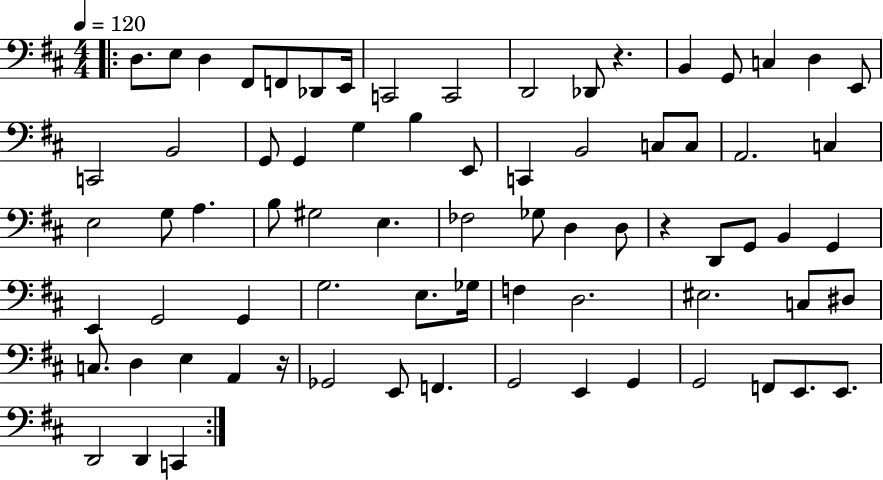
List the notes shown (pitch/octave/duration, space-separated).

D3/e. E3/e D3/q F#2/e F2/e Db2/e E2/s C2/h C2/h D2/h Db2/e R/q. B2/q G2/e C3/q D3/q E2/e C2/h B2/h G2/e G2/q G3/q B3/q E2/e C2/q B2/h C3/e C3/e A2/h. C3/q E3/h G3/e A3/q. B3/e G#3/h E3/q. Fb3/h Gb3/e D3/q D3/e R/q D2/e G2/e B2/q G2/q E2/q G2/h G2/q G3/h. E3/e. Gb3/s F3/q D3/h. E#3/h. C3/e D#3/e C3/e. D3/q E3/q A2/q R/s Gb2/h E2/e F2/q. G2/h E2/q G2/q G2/h F2/e E2/e. E2/e. D2/h D2/q C2/q